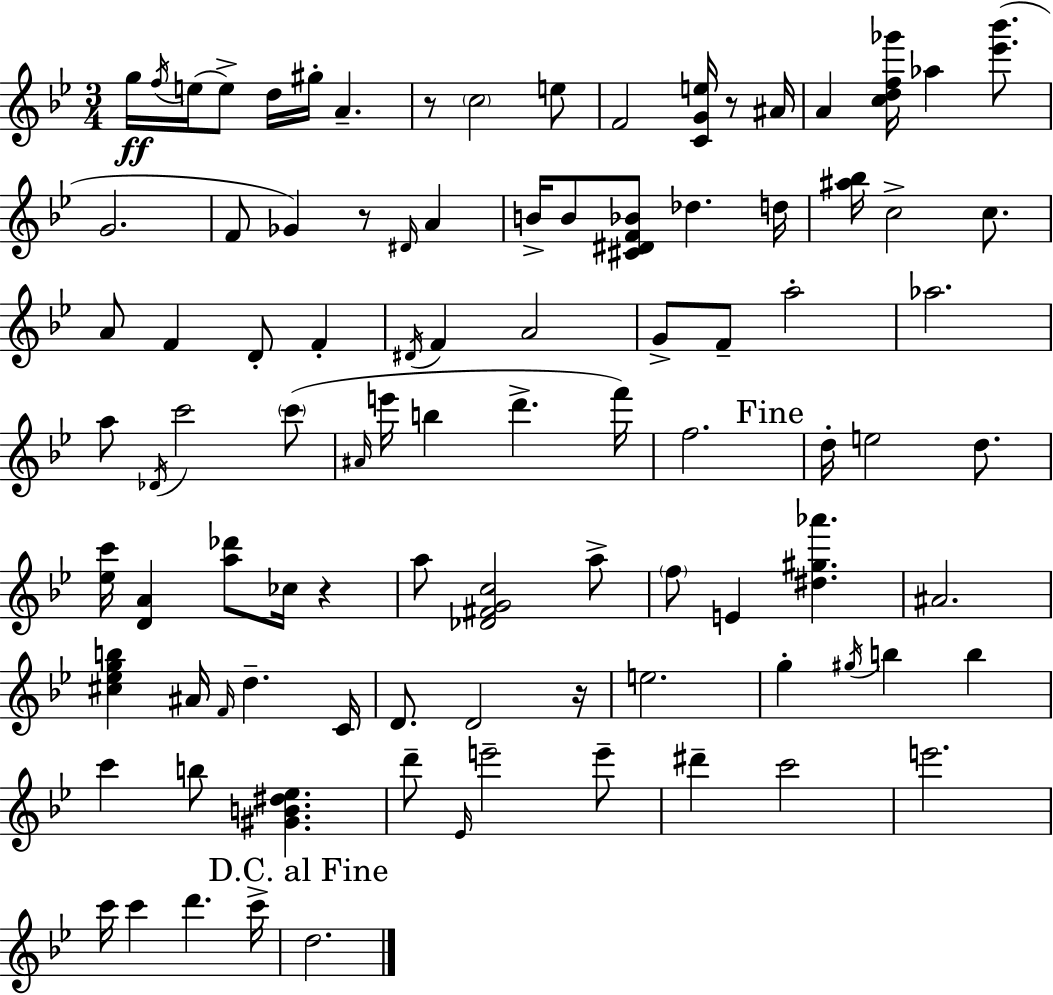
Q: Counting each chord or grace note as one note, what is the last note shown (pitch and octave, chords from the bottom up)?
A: D5